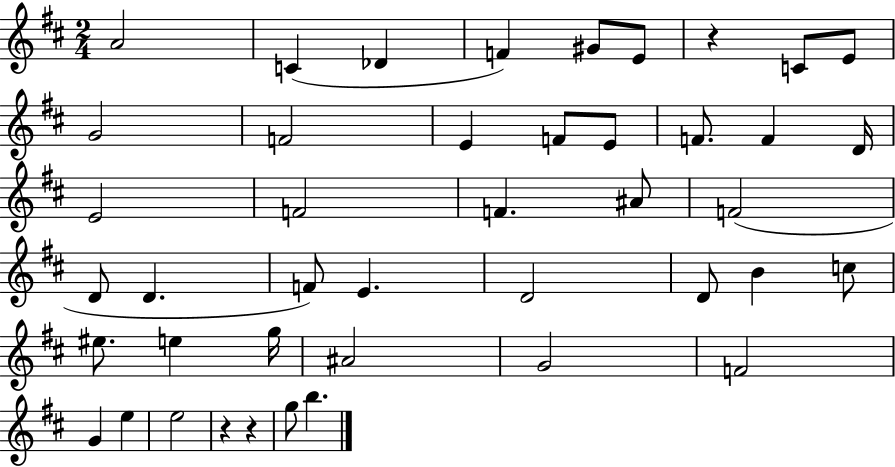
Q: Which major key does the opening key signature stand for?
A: D major